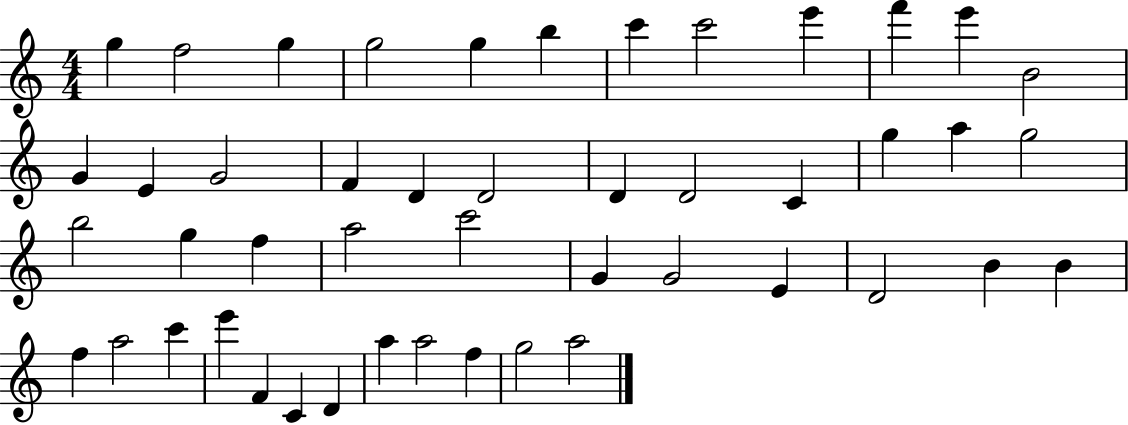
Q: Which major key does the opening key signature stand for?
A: C major